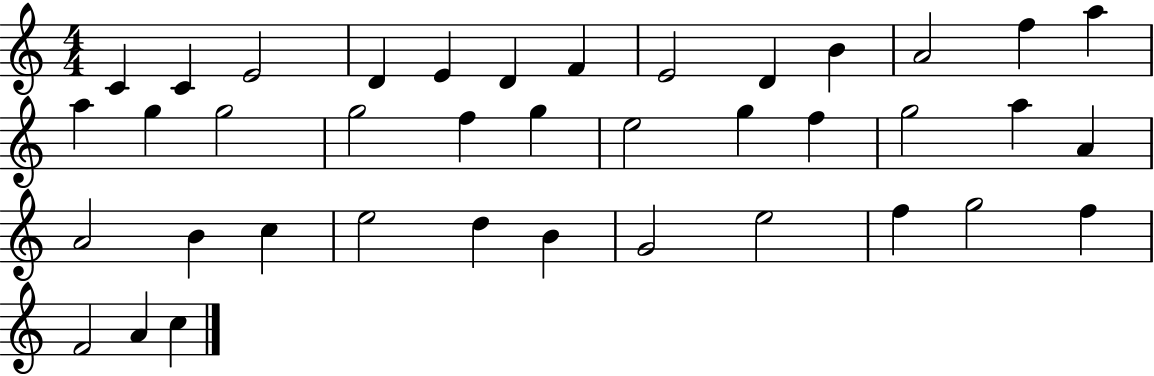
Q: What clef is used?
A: treble